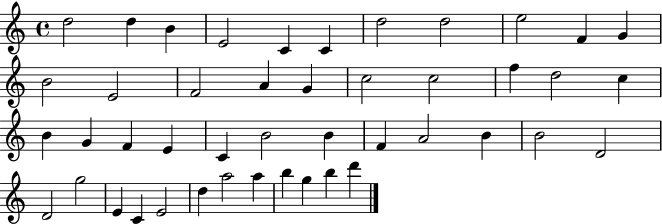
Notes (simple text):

D5/h D5/q B4/q E4/h C4/q C4/q D5/h D5/h E5/h F4/q G4/q B4/h E4/h F4/h A4/q G4/q C5/h C5/h F5/q D5/h C5/q B4/q G4/q F4/q E4/q C4/q B4/h B4/q F4/q A4/h B4/q B4/h D4/h D4/h G5/h E4/q C4/q E4/h D5/q A5/h A5/q B5/q G5/q B5/q D6/q